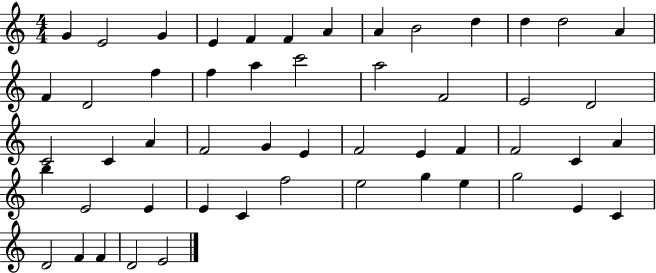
G4/q E4/h G4/q E4/q F4/q F4/q A4/q A4/q B4/h D5/q D5/q D5/h A4/q F4/q D4/h F5/q F5/q A5/q C6/h A5/h F4/h E4/h D4/h C4/h C4/q A4/q F4/h G4/q E4/q F4/h E4/q F4/q F4/h C4/q A4/q B5/q E4/h E4/q E4/q C4/q F5/h E5/h G5/q E5/q G5/h E4/q C4/q D4/h F4/q F4/q D4/h E4/h